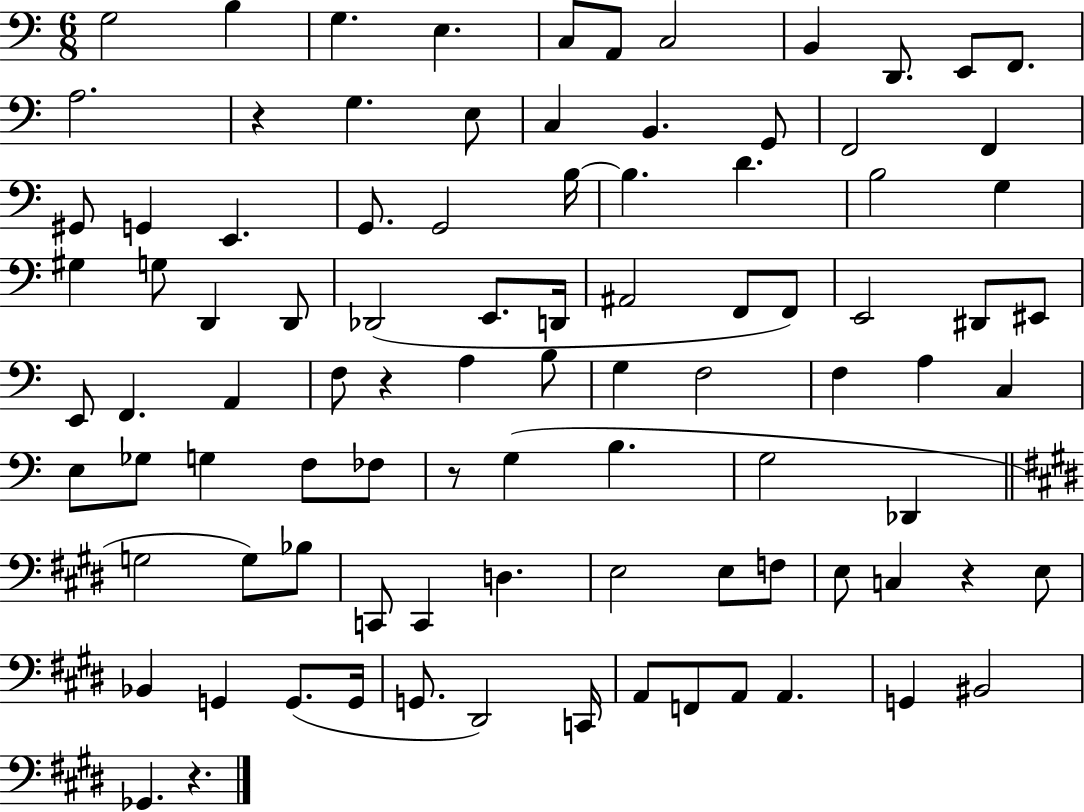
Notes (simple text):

G3/h B3/q G3/q. E3/q. C3/e A2/e C3/h B2/q D2/e. E2/e F2/e. A3/h. R/q G3/q. E3/e C3/q B2/q. G2/e F2/h F2/q G#2/e G2/q E2/q. G2/e. G2/h B3/s B3/q. D4/q. B3/h G3/q G#3/q G3/e D2/q D2/e Db2/h E2/e. D2/s A#2/h F2/e F2/e E2/h D#2/e E#2/e E2/e F2/q. A2/q F3/e R/q A3/q B3/e G3/q F3/h F3/q A3/q C3/q E3/e Gb3/e G3/q F3/e Fb3/e R/e G3/q B3/q. G3/h Db2/q G3/h G3/e Bb3/e C2/e C2/q D3/q. E3/h E3/e F3/e E3/e C3/q R/q E3/e Bb2/q G2/q G2/e. G2/s G2/e. D#2/h C2/s A2/e F2/e A2/e A2/q. G2/q B#2/h Gb2/q. R/q.